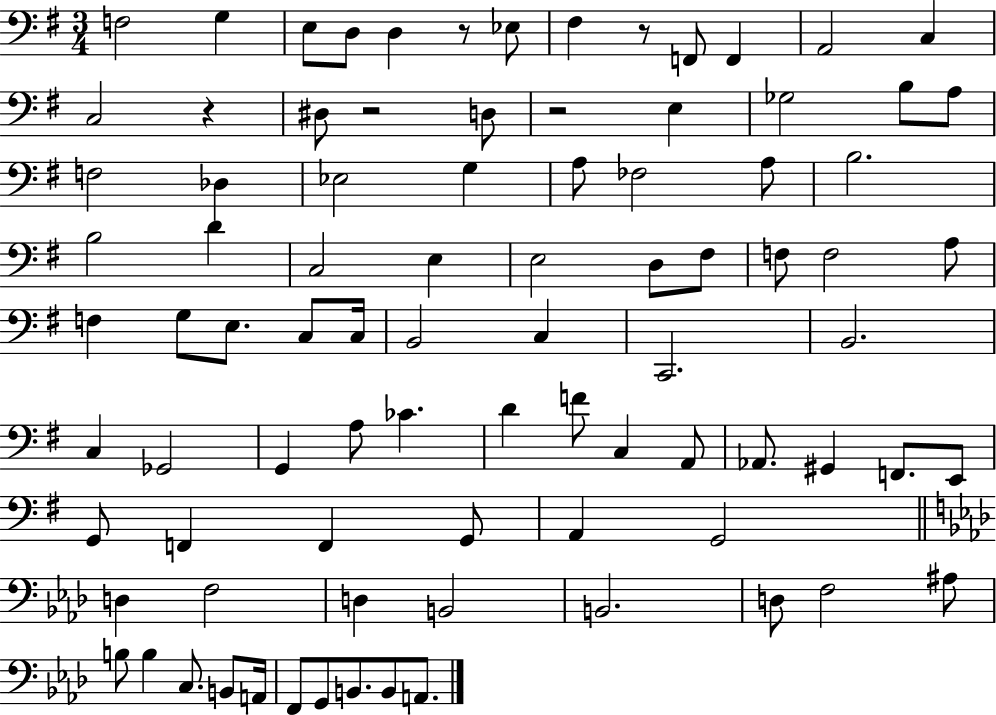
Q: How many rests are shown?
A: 5